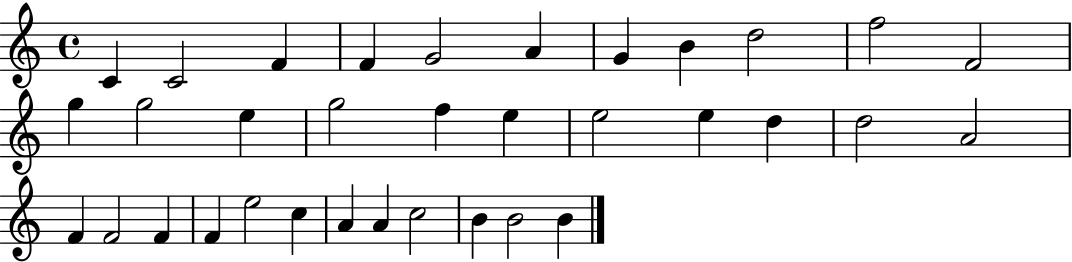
C4/q C4/h F4/q F4/q G4/h A4/q G4/q B4/q D5/h F5/h F4/h G5/q G5/h E5/q G5/h F5/q E5/q E5/h E5/q D5/q D5/h A4/h F4/q F4/h F4/q F4/q E5/h C5/q A4/q A4/q C5/h B4/q B4/h B4/q